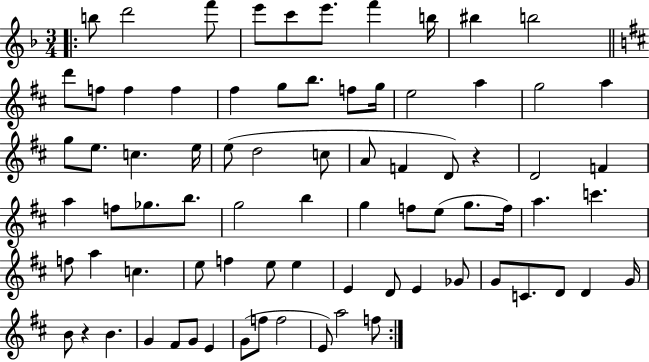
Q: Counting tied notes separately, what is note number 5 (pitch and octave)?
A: C6